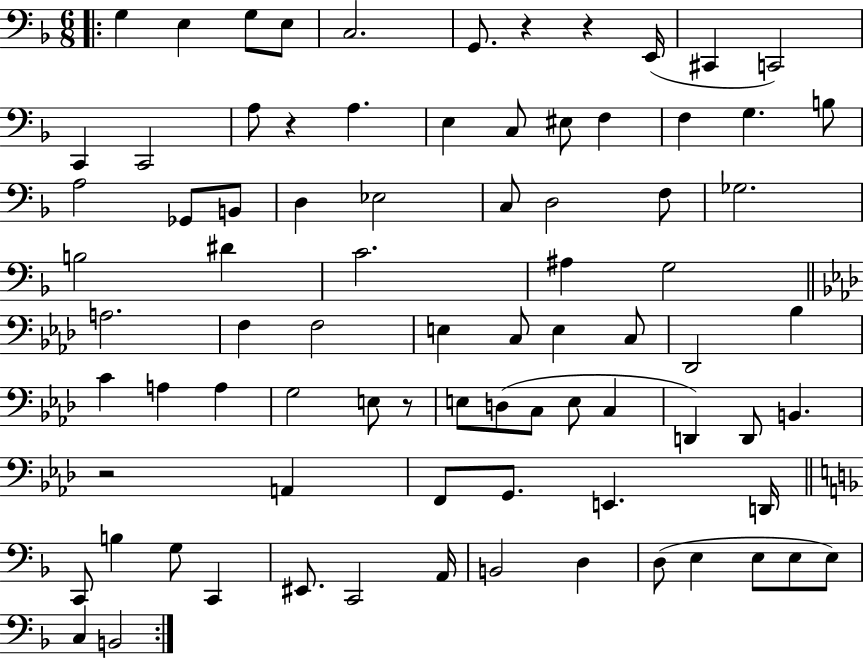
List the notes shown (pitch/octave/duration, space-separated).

G3/q E3/q G3/e E3/e C3/h. G2/e. R/q R/q E2/s C#2/q C2/h C2/q C2/h A3/e R/q A3/q. E3/q C3/e E#3/e F3/q F3/q G3/q. B3/e A3/h Gb2/e B2/e D3/q Eb3/h C3/e D3/h F3/e Gb3/h. B3/h D#4/q C4/h. A#3/q G3/h A3/h. F3/q F3/h E3/q C3/e E3/q C3/e Db2/h Bb3/q C4/q A3/q A3/q G3/h E3/e R/e E3/e D3/e C3/e E3/e C3/q D2/q D2/e B2/q. R/h A2/q F2/e G2/e. E2/q. D2/s C2/e B3/q G3/e C2/q E#2/e. C2/h A2/s B2/h D3/q D3/e E3/q E3/e E3/e E3/e C3/q B2/h